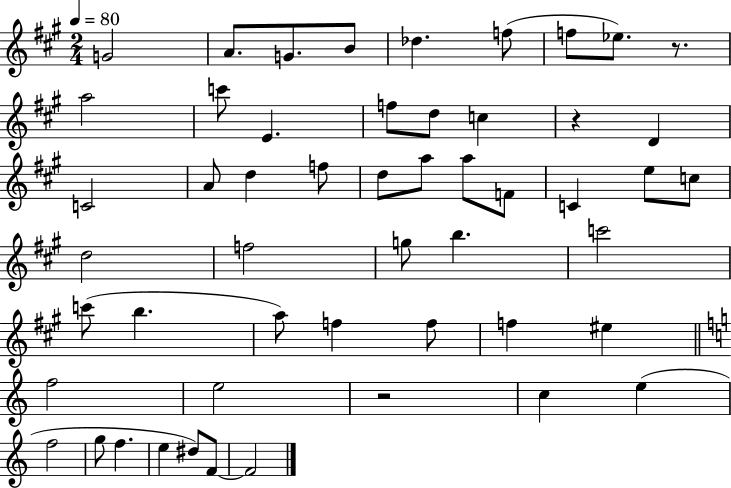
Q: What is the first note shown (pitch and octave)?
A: G4